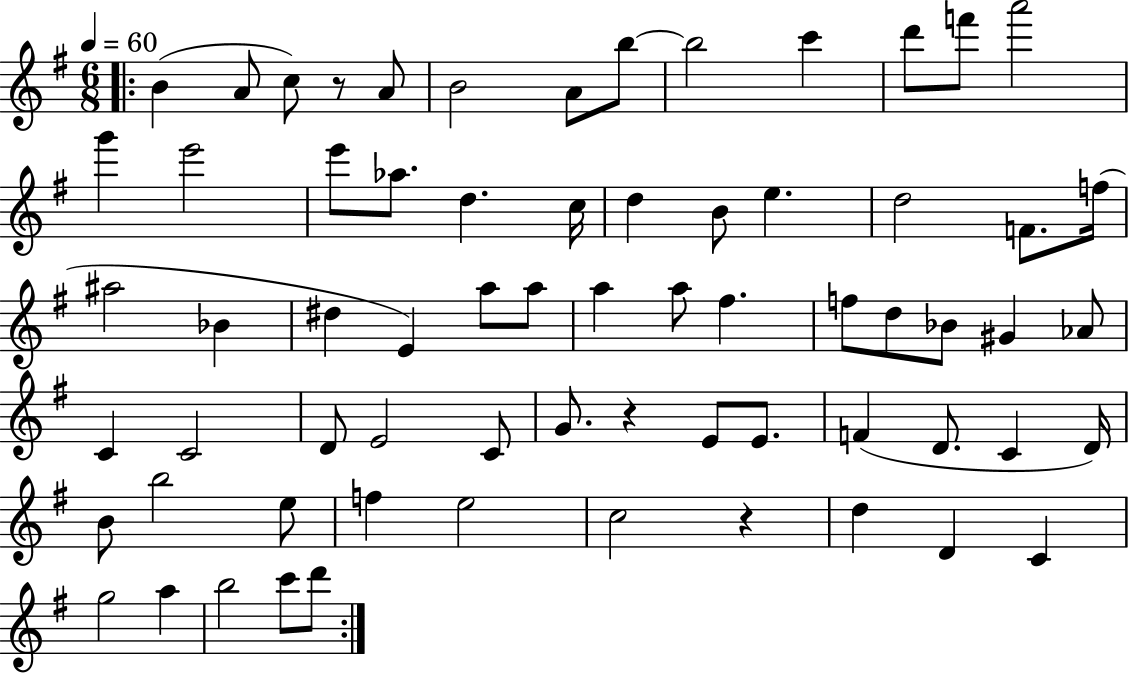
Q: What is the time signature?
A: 6/8